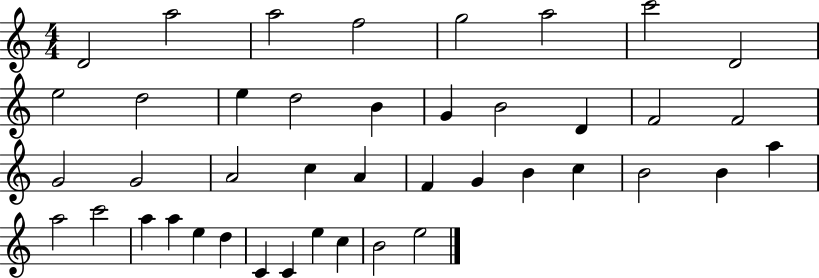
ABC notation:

X:1
T:
M:4/4
L:1/8
K:C
D4 a4 | a4 f4 | g4 a4 | c'4 D4 |
e4 d4 | e2 d4 B2 | G2 B4 D2 | F4 F4 |
G4 G4 | A4 c2 A2 | F2 G2 B2 c2 | B4 B2 a2 |
a4 c'4 | a2 a2 e2 d2 | C2 C2 e2 c2 | B4 e4 |]